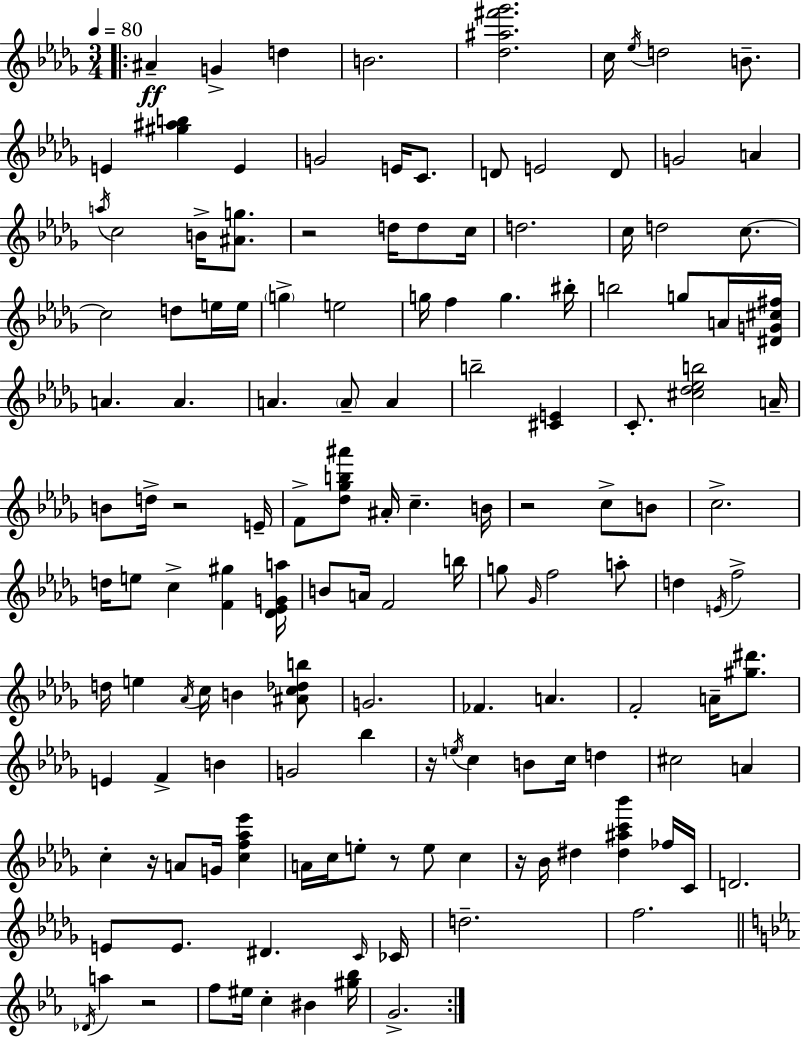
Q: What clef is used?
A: treble